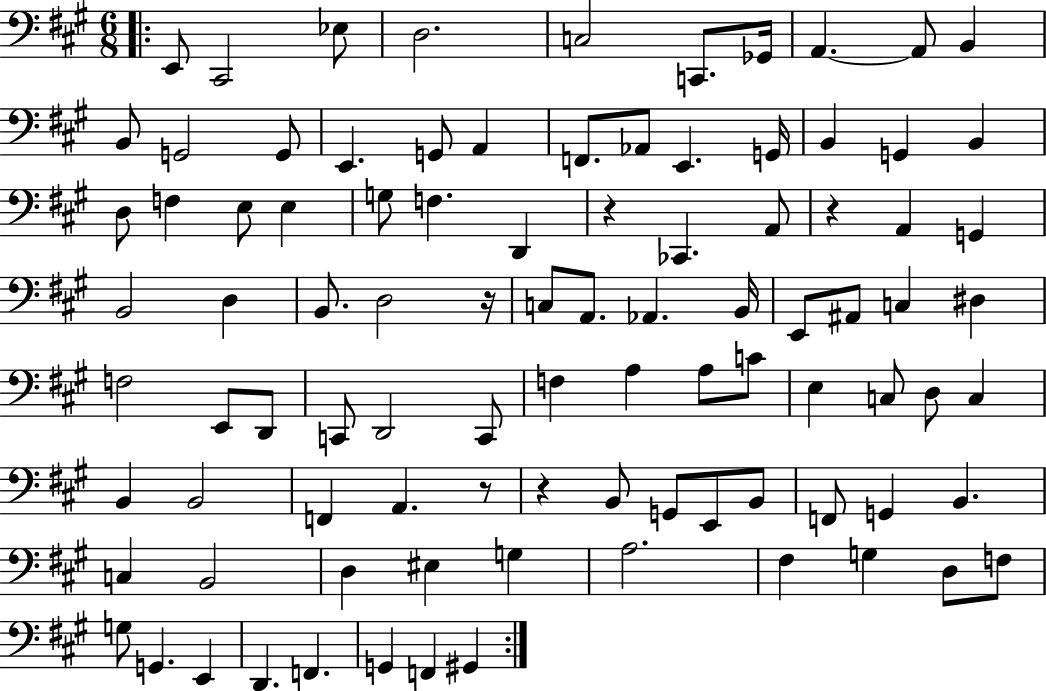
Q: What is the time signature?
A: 6/8